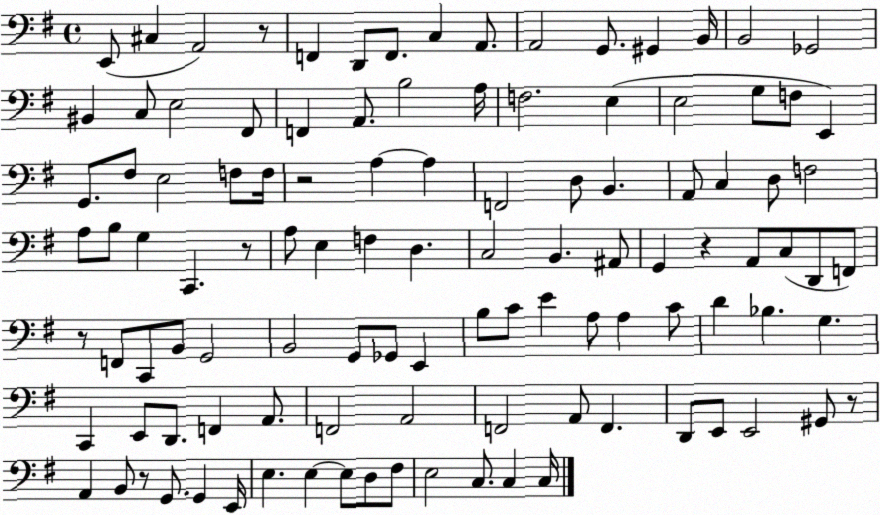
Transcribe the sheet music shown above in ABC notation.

X:1
T:
M:C
L:1/8
K:G clef=bass
(E,, ^C,2 A,,4) z | =F,,2 D,, =F,,3/2 C,2 A,,3/2 | A,,4 G,,3/2 ^G,,2 B,,/2 | B,,4 _G,,4 |
^B,,2 C, E,4 F,, | =F,,2 A,,3/2 B,4 A,/2 | =F,6 (E,2 | E,4 G, =F, E,,2) |
G,,3/2 F, E,4 =F, =F,/2 | z4 A,2- A,2 | =F,,4 D, B,,3 | A,, C,2 D, =F,4 |
A, B, G,2 C,,3 z | A, E,2 =F,2 D,3 | C,4 B,,3 ^A,, | G,,2 z2 A,, (C, D,, =F,,) |
z =F,, C,, B,, G,,4 | B,,4 G,, _G,, E,,2 | B, C E2 A, A,2 C | D2 _B,3 G,3 |
C,,2 E,, D,,3/2 =F,,2 A,,3/2 | =F,,4 A,,4 | =F,,4 A,, =F,,3 | D,, E,, E,,4 ^G,, z |
A,,2 B,, z G,,3/2 G,,2 E,,/2 | E,3 E,2- E, D, F, | E,4 C,3/2 C,2 C,/2 |]